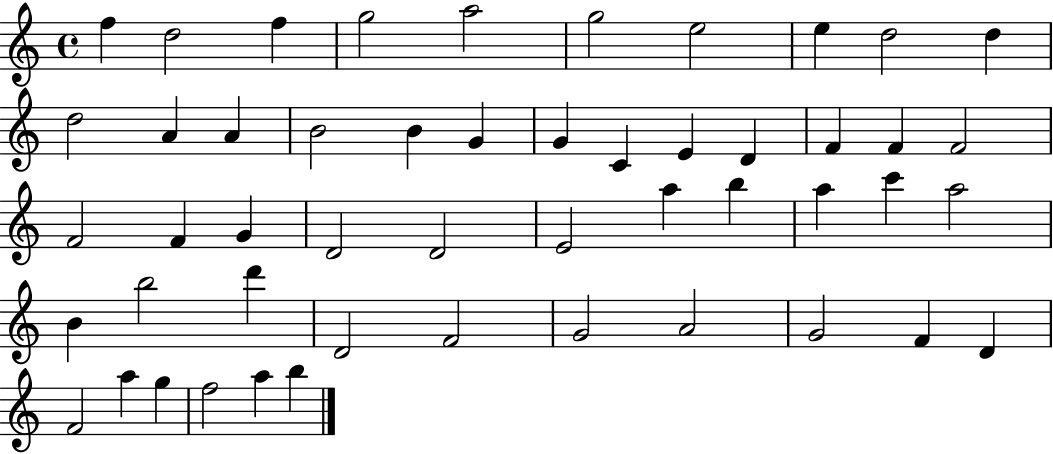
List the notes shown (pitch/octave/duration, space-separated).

F5/q D5/h F5/q G5/h A5/h G5/h E5/h E5/q D5/h D5/q D5/h A4/q A4/q B4/h B4/q G4/q G4/q C4/q E4/q D4/q F4/q F4/q F4/h F4/h F4/q G4/q D4/h D4/h E4/h A5/q B5/q A5/q C6/q A5/h B4/q B5/h D6/q D4/h F4/h G4/h A4/h G4/h F4/q D4/q F4/h A5/q G5/q F5/h A5/q B5/q